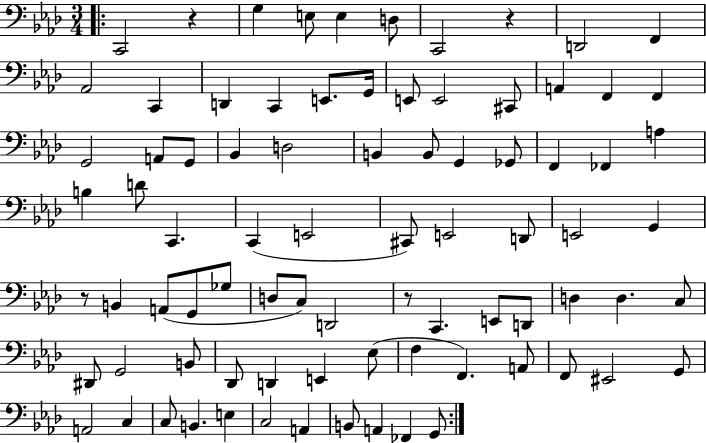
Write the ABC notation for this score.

X:1
T:
M:3/4
L:1/8
K:Ab clef=bass
|: C,,4 z2 | G,2 =E, =E,2 =D, | C,,4 z2 | =D,,4 F,,2 |
A,,4 C,,2 | =D,,2 C,,2 =E,,3/2 G,,/2 | =E,, =E,,4 ^C,, | =A,,2 F,,2 F,,2 |
G,,4 =A,, G,, | B,,2 =D,4 | =B,,2 =B,, G,,2 _G,, | F,,2 _F,,2 =A,2 |
=B,2 =D C,,3 | (C,,2 =E,,4 | ^C,,) =E,,4 =D,, | =E,,4 G,,2 |
z =B,,2 (=A,, G,, _G, | =D, C,) =D,,4 | z C,,3 =E,, =D,, | =D,2 =D,3 C, |
^D,, G,,4 =B,, | D,, =D,,2 =E,,2 (_E, | F,2 F,,3) =A,, | F,, ^E,,4 G,, |
=A,,4 C,2 | C, =B,,3 =E,2 | C,4 =A,,2 | =B,, =A,,2 _F,,2 G,, :|